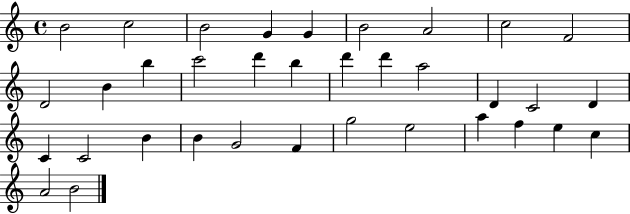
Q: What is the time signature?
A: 4/4